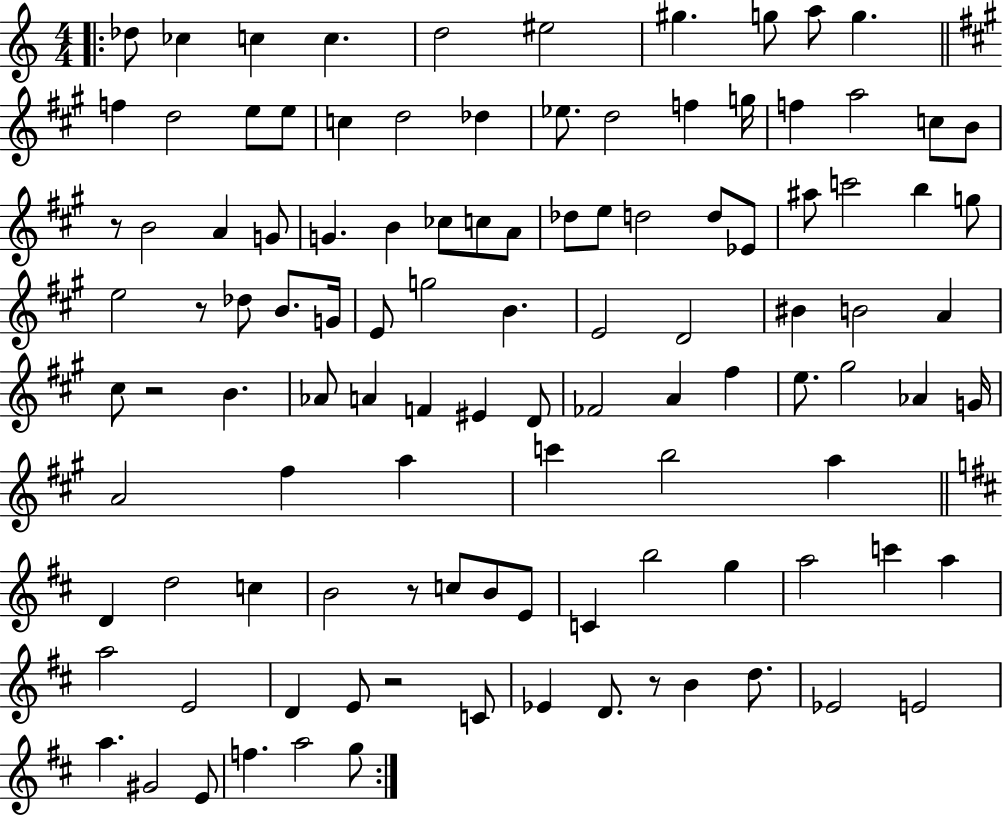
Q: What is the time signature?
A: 4/4